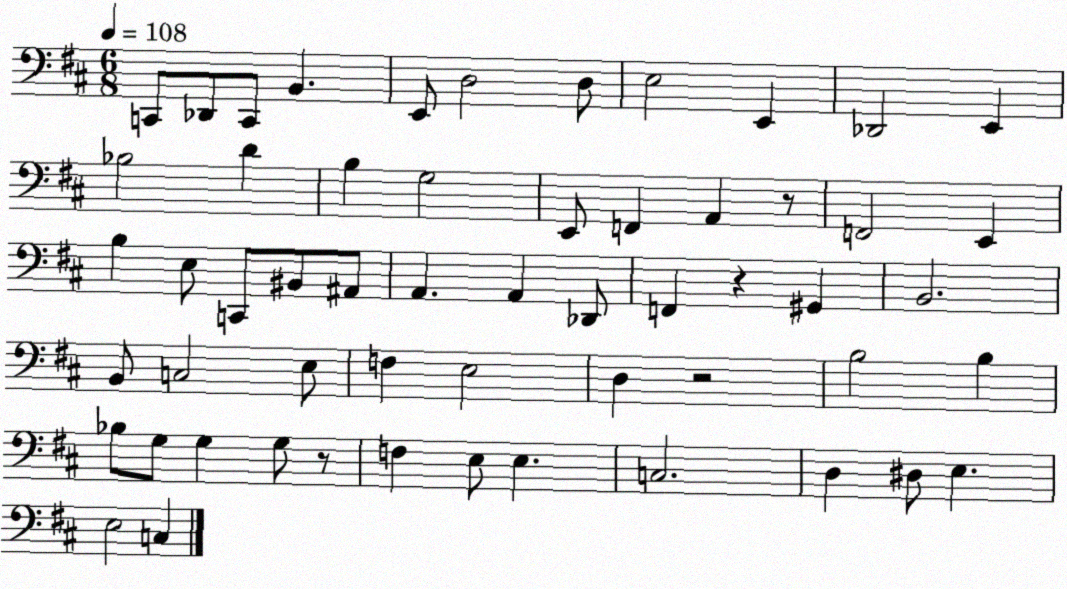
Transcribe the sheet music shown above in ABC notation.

X:1
T:
M:6/8
L:1/8
Q:1/4=108
K:D clef=bass
=C,, _D,, =C,, B,,3 | E,, D,4 D, | E,4 E,,2 | _D,,4 E,,2 |
_B,4 D2 | B,2 G,4 | E,, =F,,2 A,,2 z | =F,,4 E,,2 |
B,2 E, =C,, ^B,, ^A,, | A,,3 A,,2 _D,, | =F,,2 z2 ^G,,2 | B,,6 |
B,, =C,4 E, | =F,2 E,4 | D,2 z4 | B,4 B,2 |
_B, G, G,2 G, z | =F,2 E, E,3 | =C,6 | D,2 ^D, E,3 |
E,4 =C,2 |]